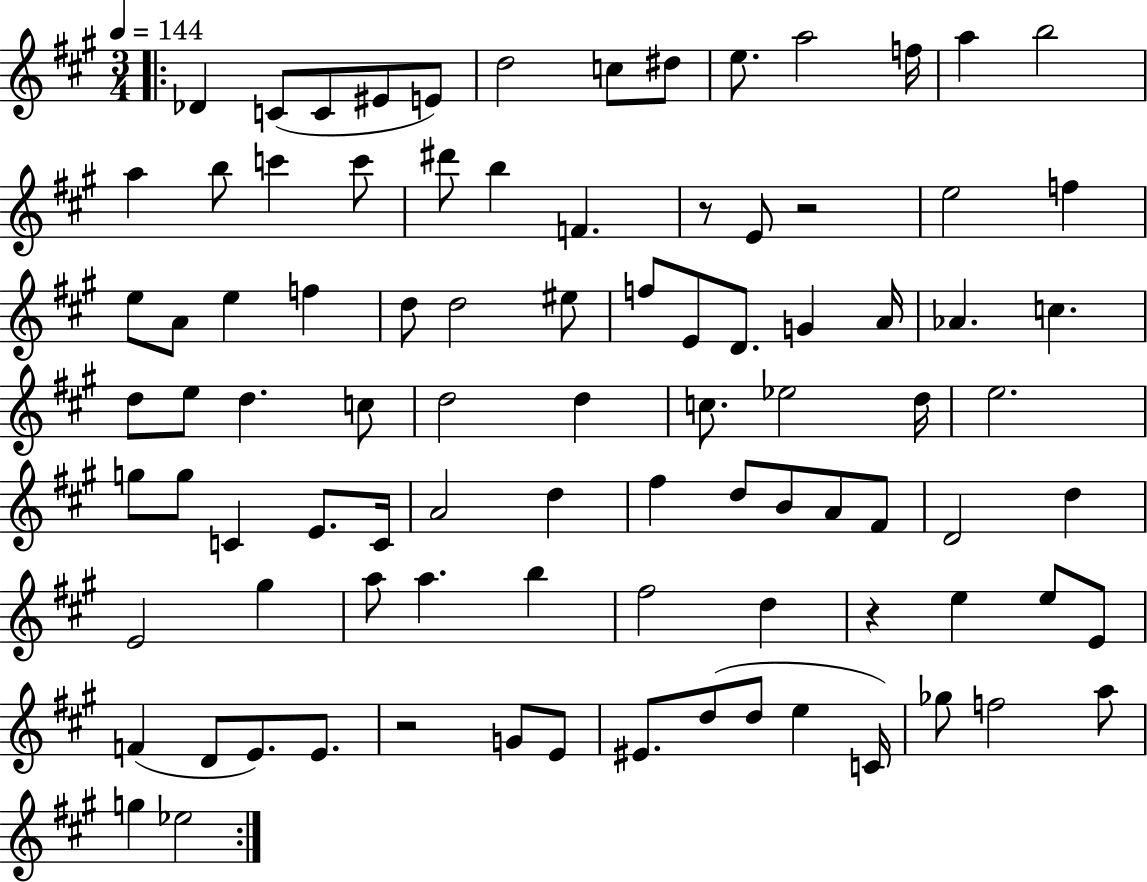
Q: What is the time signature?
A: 3/4